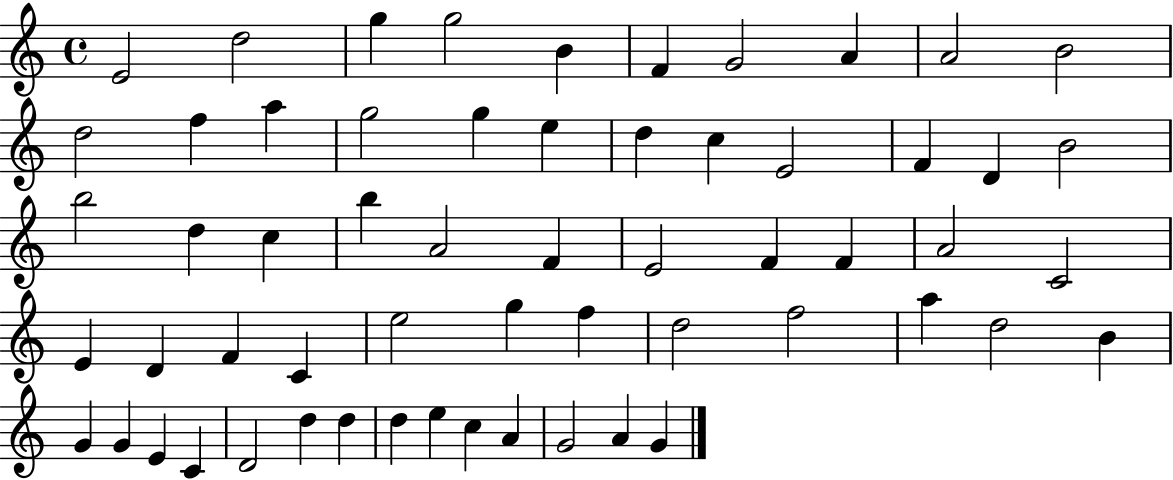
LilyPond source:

{
  \clef treble
  \time 4/4
  \defaultTimeSignature
  \key c \major
  e'2 d''2 | g''4 g''2 b'4 | f'4 g'2 a'4 | a'2 b'2 | \break d''2 f''4 a''4 | g''2 g''4 e''4 | d''4 c''4 e'2 | f'4 d'4 b'2 | \break b''2 d''4 c''4 | b''4 a'2 f'4 | e'2 f'4 f'4 | a'2 c'2 | \break e'4 d'4 f'4 c'4 | e''2 g''4 f''4 | d''2 f''2 | a''4 d''2 b'4 | \break g'4 g'4 e'4 c'4 | d'2 d''4 d''4 | d''4 e''4 c''4 a'4 | g'2 a'4 g'4 | \break \bar "|."
}